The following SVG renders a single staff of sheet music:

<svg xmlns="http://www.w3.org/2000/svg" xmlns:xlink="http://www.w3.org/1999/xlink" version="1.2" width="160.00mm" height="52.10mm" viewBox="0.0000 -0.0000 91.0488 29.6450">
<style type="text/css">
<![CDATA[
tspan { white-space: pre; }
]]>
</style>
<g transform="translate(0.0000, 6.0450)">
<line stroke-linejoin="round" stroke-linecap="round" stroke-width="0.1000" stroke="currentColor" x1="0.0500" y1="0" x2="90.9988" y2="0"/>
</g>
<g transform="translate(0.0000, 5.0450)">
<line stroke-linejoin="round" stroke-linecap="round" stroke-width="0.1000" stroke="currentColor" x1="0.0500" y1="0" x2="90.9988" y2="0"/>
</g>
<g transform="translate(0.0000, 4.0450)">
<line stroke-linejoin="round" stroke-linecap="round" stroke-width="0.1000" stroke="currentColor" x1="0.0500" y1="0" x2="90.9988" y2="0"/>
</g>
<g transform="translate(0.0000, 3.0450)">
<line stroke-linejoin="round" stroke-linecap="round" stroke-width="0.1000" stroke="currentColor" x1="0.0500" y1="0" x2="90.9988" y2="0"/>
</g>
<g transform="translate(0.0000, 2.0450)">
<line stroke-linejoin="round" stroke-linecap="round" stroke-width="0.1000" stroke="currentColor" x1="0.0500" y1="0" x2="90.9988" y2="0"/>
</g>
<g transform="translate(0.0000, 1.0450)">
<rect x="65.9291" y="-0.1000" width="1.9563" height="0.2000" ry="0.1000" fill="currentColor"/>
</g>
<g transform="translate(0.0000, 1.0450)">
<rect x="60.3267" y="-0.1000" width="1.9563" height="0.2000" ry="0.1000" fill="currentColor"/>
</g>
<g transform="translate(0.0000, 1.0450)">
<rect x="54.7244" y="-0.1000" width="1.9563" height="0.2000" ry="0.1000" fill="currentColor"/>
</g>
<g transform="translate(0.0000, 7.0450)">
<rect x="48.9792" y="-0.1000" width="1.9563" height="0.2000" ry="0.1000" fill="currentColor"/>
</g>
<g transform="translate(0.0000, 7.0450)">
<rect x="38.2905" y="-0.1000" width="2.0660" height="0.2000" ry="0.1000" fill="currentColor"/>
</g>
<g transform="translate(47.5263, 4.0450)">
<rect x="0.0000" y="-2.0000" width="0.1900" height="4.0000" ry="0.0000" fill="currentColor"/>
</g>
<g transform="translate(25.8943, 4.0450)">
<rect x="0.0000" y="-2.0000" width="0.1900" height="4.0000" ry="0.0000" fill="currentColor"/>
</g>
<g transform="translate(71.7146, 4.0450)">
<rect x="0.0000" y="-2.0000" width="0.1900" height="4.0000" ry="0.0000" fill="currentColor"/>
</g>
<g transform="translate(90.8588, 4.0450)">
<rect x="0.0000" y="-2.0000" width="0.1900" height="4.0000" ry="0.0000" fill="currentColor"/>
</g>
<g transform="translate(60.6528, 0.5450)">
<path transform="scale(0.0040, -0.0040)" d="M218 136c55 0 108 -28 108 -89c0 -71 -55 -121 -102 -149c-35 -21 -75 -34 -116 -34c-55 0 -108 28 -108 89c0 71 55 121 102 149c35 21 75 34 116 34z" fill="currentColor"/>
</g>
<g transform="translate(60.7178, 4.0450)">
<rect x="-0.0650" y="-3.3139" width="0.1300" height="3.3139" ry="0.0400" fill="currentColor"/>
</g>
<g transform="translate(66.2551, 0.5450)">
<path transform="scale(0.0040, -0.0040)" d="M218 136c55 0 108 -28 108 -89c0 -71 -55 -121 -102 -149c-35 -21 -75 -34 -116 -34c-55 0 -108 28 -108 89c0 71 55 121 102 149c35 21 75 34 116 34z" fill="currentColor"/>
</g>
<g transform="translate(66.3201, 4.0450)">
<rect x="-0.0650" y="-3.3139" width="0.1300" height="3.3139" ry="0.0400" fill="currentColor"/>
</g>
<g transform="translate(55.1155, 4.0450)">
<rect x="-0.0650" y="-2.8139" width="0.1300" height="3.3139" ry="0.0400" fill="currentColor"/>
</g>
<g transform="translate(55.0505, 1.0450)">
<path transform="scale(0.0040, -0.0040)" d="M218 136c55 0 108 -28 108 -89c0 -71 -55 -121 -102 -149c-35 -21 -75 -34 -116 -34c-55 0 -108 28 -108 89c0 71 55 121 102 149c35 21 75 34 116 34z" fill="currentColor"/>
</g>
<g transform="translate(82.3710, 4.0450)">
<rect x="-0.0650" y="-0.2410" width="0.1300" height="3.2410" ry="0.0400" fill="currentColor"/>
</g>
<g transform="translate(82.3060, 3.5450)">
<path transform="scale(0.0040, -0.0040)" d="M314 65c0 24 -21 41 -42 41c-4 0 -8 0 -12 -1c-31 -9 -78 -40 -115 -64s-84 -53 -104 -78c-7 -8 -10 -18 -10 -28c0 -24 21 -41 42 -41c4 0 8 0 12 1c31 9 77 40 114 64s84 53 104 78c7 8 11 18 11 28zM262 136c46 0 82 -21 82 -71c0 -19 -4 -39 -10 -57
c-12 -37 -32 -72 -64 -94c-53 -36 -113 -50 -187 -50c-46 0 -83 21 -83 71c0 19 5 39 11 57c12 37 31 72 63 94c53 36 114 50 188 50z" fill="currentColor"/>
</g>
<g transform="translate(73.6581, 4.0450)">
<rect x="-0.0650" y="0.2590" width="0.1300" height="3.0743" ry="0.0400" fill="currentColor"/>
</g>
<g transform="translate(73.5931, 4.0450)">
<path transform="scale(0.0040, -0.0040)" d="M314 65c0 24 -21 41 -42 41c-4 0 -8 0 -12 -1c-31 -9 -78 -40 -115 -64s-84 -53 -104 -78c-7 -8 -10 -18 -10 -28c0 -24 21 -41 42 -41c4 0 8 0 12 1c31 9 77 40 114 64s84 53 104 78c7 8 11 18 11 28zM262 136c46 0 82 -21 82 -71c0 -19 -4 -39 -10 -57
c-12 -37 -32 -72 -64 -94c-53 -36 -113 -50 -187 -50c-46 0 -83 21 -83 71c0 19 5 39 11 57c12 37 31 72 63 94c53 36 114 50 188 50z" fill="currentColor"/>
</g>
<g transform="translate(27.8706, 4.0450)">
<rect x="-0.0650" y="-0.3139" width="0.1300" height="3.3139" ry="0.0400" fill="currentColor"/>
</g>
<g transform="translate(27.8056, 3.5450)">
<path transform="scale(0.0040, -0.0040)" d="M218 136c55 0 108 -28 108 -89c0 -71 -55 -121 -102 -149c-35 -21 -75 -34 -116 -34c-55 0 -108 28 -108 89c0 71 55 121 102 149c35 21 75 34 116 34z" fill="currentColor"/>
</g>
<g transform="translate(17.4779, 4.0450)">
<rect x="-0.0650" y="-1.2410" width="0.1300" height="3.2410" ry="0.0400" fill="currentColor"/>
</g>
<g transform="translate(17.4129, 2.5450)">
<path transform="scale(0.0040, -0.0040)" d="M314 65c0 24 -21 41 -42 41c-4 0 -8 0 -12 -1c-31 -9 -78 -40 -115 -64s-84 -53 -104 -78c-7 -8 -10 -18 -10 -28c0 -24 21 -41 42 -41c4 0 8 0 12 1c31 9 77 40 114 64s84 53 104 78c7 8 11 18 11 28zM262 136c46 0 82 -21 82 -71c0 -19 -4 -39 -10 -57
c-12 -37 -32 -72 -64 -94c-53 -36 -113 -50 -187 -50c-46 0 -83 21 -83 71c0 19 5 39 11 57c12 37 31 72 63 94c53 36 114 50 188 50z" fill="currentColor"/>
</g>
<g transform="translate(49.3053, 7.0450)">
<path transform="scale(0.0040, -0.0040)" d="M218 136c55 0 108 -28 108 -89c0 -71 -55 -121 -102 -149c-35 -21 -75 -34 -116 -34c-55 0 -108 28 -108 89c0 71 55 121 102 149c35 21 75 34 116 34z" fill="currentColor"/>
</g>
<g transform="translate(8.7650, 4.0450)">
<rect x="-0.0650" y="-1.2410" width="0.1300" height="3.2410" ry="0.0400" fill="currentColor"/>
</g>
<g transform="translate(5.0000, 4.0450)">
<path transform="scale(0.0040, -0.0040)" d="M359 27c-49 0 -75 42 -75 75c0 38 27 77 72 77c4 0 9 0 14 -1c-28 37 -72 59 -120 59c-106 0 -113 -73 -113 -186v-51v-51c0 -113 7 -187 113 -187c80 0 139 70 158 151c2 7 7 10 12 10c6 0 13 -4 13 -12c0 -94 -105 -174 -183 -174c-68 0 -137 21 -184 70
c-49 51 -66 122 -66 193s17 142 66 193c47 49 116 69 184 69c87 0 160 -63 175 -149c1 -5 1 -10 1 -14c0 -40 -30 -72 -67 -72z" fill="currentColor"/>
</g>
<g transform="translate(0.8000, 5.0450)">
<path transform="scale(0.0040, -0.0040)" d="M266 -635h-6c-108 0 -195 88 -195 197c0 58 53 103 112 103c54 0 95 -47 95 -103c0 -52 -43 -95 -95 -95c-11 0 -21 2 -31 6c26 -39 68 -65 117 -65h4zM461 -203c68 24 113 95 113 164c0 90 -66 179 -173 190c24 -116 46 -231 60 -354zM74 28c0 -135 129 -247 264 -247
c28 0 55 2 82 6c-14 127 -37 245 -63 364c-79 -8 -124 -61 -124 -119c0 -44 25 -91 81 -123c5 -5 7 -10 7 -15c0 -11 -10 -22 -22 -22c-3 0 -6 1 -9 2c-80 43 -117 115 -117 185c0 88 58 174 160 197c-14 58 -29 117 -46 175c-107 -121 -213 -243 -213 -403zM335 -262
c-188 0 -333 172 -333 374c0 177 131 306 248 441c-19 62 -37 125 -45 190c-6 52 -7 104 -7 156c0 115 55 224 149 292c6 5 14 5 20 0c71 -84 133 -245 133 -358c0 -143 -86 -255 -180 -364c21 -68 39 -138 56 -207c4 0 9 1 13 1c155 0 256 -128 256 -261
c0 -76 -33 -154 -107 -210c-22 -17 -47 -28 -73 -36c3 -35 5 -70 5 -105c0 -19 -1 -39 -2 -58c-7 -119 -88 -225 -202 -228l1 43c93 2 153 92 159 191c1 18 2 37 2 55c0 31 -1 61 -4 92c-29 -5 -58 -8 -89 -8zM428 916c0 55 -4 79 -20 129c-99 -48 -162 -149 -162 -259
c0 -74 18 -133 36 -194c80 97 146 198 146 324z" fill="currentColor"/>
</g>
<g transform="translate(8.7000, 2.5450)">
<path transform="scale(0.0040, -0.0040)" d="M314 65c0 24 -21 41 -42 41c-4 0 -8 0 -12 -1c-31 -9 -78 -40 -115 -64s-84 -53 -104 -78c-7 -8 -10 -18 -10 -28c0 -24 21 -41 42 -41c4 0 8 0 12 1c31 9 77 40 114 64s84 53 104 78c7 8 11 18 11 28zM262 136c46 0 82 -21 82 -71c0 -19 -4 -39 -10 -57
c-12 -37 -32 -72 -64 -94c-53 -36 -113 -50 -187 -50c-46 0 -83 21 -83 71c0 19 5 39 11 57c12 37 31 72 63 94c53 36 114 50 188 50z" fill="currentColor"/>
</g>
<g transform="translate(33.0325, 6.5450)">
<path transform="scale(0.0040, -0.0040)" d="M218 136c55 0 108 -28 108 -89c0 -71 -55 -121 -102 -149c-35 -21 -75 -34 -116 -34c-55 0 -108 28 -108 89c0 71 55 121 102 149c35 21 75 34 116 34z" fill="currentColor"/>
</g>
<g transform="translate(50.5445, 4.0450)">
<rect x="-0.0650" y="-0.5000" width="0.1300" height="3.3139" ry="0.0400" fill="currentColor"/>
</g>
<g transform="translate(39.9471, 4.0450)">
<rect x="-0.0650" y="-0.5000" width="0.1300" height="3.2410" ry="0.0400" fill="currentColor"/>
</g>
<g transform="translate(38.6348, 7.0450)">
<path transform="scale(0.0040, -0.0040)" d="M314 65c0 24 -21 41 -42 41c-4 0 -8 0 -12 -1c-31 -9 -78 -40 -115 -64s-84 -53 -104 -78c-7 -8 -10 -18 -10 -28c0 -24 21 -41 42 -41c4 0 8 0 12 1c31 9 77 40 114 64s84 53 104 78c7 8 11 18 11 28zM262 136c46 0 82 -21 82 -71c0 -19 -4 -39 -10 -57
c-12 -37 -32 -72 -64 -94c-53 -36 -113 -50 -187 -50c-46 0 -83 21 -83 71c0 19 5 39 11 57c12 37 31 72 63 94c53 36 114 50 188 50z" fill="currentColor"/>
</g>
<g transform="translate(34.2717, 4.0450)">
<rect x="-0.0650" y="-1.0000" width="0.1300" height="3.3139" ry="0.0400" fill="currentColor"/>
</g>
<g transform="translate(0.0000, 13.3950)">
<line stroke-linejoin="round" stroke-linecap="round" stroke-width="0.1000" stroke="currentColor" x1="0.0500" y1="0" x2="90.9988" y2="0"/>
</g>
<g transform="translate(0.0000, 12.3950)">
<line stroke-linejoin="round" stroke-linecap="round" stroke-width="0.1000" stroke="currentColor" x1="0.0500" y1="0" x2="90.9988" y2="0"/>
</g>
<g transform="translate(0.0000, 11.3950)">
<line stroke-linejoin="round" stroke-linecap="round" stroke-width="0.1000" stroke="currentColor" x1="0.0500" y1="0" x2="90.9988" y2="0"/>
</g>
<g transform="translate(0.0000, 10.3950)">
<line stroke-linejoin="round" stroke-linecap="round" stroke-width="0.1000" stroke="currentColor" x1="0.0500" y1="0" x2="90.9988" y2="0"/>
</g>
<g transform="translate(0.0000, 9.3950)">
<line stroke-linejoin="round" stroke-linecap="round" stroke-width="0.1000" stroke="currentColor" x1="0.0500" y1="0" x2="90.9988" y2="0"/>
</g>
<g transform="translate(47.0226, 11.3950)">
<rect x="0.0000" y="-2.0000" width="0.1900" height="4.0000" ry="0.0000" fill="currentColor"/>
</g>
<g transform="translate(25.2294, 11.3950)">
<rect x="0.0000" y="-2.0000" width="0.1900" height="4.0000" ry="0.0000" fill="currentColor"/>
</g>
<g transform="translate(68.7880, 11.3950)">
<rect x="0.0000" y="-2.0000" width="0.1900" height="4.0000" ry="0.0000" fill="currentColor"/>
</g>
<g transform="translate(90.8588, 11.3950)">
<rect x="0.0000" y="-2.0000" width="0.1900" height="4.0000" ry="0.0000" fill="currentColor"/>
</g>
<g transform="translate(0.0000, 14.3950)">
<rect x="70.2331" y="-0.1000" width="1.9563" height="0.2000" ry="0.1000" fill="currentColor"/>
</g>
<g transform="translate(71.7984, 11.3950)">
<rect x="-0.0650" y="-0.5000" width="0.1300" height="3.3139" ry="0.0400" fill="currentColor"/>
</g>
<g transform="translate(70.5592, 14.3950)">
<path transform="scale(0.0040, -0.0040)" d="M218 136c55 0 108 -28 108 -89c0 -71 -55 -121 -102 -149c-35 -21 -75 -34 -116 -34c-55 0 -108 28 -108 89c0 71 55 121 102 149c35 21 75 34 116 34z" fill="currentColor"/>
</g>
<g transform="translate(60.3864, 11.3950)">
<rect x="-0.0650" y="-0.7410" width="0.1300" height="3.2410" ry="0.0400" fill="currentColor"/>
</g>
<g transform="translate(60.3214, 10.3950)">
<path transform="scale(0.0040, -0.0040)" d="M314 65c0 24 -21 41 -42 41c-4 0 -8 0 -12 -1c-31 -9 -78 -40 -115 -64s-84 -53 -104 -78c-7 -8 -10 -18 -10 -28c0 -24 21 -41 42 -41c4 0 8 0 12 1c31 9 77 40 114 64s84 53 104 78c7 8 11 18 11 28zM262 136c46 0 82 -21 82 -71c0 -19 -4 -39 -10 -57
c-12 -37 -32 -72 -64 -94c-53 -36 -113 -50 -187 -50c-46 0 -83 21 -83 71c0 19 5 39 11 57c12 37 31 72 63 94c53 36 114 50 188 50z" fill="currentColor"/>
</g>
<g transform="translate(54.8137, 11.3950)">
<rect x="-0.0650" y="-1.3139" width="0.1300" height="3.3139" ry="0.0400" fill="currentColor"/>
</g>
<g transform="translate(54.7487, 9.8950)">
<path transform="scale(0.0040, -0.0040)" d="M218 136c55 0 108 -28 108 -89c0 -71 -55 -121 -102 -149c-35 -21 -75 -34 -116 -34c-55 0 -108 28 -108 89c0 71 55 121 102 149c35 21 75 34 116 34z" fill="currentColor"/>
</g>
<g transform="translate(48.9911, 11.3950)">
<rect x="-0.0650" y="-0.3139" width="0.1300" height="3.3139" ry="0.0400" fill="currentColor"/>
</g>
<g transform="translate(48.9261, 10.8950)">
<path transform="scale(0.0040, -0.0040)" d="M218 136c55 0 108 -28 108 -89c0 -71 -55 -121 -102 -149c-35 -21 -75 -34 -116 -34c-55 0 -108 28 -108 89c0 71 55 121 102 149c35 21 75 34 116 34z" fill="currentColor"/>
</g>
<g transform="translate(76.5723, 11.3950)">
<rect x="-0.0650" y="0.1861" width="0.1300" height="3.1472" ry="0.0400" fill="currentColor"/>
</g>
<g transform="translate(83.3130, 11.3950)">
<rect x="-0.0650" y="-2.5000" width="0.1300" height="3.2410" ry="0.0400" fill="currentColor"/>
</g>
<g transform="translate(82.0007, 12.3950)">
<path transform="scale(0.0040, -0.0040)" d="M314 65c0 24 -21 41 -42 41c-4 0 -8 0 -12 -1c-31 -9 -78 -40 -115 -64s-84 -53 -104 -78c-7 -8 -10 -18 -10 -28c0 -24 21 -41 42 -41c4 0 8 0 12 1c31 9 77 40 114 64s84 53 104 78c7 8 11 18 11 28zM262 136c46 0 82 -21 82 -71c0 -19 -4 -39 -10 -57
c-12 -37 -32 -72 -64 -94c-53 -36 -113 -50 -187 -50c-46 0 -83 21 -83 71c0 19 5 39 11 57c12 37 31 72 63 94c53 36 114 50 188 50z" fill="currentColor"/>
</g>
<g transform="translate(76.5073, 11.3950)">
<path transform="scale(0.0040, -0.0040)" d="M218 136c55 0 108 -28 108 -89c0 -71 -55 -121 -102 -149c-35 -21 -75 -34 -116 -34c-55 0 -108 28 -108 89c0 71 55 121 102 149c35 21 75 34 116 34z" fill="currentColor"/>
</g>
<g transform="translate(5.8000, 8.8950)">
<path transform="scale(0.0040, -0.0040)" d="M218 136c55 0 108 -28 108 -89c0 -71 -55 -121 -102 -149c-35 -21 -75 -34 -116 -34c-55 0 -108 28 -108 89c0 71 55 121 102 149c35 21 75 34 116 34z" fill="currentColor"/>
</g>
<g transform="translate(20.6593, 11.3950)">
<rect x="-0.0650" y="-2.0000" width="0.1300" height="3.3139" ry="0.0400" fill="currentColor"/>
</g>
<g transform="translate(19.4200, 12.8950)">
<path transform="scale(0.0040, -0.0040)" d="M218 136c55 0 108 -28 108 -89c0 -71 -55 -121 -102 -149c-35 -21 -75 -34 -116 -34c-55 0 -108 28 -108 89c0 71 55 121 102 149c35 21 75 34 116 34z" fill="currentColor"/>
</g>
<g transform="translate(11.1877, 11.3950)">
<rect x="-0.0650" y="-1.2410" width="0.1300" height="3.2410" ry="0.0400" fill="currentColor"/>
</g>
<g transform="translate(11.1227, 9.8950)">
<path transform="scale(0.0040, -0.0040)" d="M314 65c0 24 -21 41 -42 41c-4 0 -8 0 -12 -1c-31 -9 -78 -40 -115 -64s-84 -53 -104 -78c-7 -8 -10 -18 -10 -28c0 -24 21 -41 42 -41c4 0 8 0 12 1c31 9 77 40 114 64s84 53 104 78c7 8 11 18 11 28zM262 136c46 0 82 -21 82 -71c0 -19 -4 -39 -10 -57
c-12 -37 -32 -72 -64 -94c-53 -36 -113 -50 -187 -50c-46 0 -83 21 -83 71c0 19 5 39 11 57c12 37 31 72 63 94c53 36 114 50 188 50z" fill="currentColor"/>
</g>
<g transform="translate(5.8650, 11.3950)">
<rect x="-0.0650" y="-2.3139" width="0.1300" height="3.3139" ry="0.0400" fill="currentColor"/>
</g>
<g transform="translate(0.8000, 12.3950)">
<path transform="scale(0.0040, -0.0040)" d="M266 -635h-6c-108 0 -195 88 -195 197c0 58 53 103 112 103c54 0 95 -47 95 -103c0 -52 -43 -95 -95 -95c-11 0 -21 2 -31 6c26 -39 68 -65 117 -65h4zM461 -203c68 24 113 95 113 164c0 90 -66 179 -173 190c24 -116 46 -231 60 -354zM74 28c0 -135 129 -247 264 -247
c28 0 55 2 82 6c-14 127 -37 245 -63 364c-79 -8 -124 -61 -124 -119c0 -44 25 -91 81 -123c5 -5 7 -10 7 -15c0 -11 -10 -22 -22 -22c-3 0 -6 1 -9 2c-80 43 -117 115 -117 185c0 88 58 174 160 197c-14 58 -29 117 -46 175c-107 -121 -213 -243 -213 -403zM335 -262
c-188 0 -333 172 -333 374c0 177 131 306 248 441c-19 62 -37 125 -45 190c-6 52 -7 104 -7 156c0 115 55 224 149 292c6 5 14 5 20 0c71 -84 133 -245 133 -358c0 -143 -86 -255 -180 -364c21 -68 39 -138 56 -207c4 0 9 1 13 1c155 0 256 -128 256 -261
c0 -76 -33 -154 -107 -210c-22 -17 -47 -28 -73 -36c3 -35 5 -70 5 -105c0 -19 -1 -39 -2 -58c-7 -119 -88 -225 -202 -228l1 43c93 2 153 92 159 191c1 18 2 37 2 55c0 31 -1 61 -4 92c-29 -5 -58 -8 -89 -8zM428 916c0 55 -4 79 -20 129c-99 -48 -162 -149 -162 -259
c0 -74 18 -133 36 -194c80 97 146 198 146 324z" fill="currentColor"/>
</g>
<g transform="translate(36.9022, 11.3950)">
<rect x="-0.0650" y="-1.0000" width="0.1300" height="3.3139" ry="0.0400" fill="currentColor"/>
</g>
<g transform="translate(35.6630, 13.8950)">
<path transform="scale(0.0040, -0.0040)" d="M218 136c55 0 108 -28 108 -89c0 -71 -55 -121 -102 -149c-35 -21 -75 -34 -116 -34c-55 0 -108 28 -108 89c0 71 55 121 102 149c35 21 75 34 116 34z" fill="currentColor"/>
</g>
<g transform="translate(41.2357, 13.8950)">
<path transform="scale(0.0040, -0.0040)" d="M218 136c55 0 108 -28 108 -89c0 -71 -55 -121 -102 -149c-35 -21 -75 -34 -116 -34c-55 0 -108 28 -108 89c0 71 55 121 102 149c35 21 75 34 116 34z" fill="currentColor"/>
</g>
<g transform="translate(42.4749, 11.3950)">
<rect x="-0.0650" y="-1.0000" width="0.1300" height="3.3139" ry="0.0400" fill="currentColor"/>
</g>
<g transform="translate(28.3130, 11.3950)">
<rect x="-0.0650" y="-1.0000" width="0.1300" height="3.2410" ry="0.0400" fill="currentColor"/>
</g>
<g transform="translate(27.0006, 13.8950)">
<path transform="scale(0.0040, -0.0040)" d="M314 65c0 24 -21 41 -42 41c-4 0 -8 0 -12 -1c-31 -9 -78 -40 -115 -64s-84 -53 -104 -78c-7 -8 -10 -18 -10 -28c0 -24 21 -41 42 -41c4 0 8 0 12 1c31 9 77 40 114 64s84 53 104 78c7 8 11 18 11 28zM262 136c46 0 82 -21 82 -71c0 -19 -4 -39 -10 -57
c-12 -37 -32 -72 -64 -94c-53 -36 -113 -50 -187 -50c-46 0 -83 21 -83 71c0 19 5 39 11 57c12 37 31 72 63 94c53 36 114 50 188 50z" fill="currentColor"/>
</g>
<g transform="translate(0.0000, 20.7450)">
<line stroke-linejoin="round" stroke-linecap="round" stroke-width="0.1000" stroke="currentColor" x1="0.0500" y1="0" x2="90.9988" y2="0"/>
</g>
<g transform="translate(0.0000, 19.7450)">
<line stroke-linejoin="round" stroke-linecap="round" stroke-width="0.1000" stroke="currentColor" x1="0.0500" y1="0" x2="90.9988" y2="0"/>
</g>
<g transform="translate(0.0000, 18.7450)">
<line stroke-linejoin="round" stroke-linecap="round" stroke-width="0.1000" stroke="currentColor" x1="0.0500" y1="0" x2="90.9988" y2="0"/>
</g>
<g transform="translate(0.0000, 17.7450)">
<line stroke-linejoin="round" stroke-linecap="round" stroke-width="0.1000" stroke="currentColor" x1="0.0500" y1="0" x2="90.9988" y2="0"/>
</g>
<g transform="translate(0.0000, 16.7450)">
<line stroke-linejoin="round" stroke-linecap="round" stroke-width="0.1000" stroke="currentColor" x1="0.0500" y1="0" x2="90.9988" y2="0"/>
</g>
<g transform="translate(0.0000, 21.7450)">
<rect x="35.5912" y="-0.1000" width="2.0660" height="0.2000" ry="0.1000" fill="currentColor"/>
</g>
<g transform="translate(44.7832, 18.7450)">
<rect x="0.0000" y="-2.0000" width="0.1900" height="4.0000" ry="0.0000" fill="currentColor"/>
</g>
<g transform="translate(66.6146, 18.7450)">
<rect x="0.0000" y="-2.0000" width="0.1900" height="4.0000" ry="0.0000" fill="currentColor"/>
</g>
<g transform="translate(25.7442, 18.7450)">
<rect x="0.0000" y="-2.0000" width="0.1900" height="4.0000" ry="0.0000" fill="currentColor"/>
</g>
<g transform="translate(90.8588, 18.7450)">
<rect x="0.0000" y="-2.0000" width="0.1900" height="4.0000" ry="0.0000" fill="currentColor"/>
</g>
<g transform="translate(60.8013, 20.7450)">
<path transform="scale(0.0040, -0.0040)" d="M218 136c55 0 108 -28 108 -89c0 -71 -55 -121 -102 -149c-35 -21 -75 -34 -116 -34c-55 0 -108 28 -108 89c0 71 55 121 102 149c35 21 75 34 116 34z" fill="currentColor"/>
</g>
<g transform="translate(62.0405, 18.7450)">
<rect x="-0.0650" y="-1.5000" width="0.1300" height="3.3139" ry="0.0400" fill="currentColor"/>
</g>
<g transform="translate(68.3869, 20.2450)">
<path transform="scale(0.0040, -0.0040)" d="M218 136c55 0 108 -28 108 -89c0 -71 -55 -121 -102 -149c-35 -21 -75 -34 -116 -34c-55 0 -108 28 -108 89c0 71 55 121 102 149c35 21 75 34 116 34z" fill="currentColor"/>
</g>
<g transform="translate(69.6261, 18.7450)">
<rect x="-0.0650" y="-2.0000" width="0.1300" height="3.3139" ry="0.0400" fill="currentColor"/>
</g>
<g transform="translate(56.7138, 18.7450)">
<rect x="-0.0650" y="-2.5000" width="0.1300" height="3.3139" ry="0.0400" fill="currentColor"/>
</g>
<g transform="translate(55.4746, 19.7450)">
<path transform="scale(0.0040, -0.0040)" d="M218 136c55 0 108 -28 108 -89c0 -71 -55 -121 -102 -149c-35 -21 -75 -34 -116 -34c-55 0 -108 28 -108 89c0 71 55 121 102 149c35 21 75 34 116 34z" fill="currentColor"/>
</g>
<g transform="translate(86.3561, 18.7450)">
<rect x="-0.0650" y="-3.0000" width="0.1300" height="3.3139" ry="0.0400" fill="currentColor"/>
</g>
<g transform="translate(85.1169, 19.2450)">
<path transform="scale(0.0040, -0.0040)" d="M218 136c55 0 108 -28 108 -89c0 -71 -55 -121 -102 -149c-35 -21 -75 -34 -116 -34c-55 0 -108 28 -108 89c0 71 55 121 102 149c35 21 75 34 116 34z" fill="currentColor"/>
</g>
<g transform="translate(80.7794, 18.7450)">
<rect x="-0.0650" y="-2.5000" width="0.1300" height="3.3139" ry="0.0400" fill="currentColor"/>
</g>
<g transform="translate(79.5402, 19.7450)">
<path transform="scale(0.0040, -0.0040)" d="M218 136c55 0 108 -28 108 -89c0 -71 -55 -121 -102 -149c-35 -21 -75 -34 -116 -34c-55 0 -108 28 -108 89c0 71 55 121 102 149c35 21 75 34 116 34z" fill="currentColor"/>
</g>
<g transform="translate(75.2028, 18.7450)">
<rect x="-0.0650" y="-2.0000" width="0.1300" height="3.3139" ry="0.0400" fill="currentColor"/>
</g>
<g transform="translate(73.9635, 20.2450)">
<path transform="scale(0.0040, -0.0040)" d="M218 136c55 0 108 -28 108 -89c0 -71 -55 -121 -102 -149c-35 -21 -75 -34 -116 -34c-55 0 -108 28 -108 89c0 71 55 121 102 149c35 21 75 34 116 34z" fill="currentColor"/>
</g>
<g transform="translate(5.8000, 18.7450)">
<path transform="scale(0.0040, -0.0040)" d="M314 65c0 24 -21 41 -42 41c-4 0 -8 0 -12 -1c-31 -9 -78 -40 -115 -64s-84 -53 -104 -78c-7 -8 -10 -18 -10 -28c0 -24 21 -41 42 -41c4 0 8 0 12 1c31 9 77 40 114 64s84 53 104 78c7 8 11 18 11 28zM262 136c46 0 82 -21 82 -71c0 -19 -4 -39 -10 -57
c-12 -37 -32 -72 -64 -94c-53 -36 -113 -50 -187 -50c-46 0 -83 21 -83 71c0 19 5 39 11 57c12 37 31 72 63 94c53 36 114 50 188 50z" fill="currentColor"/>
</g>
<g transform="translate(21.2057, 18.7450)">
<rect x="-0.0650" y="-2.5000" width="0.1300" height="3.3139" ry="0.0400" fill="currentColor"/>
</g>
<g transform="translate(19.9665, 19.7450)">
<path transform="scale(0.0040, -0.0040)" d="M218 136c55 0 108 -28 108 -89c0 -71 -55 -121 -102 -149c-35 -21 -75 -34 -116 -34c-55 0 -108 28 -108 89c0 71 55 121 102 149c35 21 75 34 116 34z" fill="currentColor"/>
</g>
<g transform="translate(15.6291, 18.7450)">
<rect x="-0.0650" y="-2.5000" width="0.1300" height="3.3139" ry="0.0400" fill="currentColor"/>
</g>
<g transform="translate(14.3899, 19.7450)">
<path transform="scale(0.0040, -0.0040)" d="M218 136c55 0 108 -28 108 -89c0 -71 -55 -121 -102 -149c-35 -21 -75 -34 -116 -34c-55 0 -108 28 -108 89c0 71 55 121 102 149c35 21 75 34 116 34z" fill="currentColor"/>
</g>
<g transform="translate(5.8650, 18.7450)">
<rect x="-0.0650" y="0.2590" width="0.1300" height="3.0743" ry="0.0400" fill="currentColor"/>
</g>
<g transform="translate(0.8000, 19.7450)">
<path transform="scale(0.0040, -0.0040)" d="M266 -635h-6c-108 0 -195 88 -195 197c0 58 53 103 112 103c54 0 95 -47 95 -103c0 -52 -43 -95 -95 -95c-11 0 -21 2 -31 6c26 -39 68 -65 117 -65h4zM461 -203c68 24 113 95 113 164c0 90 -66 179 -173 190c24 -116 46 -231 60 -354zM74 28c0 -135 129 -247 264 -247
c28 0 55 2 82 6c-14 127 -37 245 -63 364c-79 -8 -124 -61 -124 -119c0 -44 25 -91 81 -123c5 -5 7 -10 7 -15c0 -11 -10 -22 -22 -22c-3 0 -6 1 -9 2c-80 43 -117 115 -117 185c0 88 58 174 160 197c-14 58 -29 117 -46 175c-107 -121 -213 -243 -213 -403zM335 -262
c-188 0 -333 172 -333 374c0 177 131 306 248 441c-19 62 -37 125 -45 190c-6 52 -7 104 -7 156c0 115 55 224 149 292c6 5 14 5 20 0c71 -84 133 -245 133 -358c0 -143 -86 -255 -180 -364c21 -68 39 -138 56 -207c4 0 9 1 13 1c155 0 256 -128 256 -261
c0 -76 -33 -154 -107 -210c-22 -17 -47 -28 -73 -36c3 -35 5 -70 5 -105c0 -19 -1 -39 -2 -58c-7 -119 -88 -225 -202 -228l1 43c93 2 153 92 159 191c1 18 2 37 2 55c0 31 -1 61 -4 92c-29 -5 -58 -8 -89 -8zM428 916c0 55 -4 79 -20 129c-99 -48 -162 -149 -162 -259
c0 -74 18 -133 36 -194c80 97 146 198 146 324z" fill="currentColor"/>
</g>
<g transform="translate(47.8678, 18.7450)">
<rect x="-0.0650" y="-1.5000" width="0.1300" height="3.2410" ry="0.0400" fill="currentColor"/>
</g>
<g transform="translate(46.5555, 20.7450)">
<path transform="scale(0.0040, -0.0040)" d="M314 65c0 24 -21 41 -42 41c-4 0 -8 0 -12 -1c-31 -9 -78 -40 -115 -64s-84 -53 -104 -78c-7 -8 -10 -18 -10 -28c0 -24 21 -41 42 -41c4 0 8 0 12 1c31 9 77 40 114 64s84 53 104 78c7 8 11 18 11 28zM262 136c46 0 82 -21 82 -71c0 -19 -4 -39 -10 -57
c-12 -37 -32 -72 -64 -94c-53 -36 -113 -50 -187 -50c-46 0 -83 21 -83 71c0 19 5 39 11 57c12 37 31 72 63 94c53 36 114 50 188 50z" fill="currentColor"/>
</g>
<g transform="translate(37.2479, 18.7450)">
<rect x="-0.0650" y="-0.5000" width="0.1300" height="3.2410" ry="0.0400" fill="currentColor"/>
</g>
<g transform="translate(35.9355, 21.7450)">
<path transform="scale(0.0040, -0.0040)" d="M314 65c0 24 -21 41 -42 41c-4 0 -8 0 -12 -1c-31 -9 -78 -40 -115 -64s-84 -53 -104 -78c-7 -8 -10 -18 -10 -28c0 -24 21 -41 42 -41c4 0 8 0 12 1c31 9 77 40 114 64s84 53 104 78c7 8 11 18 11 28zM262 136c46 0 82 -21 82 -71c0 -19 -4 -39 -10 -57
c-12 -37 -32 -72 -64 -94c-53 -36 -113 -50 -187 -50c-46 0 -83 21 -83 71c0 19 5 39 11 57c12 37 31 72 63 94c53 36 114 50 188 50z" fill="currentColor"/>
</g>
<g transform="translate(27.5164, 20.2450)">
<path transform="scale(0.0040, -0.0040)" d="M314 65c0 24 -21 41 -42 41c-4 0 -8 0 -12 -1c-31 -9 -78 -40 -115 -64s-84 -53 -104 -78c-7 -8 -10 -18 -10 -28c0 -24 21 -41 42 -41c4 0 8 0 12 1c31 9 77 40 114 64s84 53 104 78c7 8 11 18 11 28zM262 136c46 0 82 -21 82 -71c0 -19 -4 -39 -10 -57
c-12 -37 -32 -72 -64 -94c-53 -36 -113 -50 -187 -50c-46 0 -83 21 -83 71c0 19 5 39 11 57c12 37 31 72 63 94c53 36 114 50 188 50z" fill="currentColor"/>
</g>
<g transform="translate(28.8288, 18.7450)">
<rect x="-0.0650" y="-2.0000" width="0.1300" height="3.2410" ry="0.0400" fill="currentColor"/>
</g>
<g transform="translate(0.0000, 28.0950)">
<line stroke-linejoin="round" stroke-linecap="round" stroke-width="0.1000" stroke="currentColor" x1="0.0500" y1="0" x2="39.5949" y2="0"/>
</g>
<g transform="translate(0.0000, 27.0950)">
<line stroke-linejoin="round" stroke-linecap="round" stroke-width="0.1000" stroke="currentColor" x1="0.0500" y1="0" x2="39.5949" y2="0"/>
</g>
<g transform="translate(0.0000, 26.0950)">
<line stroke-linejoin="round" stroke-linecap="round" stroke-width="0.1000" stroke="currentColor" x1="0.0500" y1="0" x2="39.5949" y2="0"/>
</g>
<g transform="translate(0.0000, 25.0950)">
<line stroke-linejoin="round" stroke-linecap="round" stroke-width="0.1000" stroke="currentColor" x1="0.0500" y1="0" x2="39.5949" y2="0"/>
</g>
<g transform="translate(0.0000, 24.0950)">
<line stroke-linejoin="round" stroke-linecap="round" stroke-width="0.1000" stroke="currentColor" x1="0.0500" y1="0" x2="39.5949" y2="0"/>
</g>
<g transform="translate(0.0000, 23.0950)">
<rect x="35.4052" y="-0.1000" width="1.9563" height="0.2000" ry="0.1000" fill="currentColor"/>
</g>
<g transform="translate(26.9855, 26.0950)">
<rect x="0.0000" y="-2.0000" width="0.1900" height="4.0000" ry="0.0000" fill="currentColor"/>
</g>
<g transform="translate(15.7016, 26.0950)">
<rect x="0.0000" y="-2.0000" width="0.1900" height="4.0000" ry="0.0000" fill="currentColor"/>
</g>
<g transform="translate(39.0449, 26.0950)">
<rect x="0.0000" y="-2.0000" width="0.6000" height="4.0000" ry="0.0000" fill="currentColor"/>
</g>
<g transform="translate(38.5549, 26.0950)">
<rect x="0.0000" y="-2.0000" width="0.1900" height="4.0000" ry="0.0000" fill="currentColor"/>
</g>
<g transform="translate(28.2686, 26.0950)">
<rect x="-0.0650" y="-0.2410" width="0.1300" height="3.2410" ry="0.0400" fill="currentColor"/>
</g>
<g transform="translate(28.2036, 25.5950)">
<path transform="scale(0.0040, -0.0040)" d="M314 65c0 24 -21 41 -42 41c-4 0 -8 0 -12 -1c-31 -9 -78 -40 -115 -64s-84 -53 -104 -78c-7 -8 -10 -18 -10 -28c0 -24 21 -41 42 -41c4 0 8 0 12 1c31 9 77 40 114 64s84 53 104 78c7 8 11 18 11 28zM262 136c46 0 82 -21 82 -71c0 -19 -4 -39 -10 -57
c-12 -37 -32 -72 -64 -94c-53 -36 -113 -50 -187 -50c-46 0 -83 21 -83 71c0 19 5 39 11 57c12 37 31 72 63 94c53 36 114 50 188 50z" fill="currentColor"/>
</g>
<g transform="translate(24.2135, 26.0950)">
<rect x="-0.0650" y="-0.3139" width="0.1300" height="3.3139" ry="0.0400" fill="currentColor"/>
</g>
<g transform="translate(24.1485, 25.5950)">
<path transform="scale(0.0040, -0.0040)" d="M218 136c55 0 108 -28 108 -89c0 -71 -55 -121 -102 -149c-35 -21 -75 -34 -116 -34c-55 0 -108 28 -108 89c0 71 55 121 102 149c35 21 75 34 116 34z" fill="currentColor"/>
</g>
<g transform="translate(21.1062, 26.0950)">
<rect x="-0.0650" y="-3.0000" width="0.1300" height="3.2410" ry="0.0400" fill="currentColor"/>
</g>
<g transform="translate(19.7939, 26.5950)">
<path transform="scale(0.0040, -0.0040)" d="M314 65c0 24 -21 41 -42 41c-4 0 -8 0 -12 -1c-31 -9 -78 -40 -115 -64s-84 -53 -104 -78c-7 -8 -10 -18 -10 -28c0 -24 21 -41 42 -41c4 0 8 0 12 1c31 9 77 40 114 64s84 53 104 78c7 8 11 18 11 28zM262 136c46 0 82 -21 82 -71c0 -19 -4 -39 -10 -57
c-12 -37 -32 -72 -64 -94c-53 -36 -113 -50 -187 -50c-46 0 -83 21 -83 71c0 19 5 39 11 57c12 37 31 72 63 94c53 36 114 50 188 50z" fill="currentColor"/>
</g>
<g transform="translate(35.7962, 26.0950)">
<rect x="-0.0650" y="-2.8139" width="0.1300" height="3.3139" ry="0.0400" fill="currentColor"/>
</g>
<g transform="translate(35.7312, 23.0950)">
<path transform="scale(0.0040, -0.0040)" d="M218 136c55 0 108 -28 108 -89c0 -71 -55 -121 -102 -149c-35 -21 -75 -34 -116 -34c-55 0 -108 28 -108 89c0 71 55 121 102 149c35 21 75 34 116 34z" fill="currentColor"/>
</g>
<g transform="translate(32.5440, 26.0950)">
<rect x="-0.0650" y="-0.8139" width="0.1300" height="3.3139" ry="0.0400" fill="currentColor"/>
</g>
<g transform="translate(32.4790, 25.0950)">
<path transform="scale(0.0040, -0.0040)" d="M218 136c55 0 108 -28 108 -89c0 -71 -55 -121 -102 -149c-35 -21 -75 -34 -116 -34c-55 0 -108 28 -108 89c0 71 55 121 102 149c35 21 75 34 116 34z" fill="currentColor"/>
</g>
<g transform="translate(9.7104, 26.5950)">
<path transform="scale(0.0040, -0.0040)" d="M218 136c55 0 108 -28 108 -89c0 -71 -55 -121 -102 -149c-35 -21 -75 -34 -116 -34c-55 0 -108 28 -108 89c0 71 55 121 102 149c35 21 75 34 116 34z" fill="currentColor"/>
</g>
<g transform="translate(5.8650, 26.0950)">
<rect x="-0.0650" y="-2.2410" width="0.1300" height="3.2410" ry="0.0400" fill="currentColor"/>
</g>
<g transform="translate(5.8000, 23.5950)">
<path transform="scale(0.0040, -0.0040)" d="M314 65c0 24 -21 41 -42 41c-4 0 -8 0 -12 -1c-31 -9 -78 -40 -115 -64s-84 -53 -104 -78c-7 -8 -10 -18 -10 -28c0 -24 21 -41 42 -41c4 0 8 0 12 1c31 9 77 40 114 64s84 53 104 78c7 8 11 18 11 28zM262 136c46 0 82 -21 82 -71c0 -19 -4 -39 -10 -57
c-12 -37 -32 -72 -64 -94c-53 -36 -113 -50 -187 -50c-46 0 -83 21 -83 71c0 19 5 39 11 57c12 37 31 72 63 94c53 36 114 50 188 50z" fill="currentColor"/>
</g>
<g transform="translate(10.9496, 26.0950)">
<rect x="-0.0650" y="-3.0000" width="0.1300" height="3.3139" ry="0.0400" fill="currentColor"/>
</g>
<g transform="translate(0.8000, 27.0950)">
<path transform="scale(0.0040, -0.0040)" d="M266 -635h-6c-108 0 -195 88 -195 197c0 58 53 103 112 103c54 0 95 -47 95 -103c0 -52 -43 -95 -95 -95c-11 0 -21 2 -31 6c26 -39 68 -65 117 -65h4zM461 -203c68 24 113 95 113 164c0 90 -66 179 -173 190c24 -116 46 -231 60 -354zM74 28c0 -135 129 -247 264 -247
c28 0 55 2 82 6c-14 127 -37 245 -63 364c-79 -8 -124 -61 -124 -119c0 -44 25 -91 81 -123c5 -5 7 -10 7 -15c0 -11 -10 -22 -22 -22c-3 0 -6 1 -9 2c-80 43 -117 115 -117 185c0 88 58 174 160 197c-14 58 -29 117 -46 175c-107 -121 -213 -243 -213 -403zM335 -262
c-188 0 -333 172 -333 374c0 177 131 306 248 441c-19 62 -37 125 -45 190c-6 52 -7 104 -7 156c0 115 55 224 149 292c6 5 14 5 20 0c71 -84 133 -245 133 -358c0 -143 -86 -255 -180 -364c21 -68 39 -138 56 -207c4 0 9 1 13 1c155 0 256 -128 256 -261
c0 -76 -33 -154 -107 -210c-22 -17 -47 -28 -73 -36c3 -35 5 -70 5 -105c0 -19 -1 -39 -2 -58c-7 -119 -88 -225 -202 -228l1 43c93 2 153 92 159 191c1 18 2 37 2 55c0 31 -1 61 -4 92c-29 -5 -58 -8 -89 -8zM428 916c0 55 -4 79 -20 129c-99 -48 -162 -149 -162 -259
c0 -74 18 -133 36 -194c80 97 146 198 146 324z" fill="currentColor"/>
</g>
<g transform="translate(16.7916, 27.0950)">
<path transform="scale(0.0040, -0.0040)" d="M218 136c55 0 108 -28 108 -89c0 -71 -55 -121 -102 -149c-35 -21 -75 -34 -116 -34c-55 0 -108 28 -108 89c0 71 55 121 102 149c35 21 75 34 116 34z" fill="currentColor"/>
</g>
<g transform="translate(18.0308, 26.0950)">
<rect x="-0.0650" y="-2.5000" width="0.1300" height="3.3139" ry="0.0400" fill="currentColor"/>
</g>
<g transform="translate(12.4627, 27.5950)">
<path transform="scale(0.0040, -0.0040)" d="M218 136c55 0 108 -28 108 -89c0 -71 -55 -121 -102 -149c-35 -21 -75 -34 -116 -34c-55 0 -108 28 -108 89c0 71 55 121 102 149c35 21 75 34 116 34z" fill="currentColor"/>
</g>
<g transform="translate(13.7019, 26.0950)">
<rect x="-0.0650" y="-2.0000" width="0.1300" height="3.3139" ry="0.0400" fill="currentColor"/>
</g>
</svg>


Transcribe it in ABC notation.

X:1
T:
M:C
L:1/8
K:C
e4 e4 | c2 D2 C4 | C2 a2 b2 b2 | B4 c4 |
g2 e4 F2 | D4 D2 D2 | c2 e2 d4 | C2 B2 G4 |
B4 G2 G2 | F4 C4 | E4 G2 E2 | F2 F2 G2 A2 |
g4 A2 F2 | G2 A4 c2 | c4 d2 a2 |]